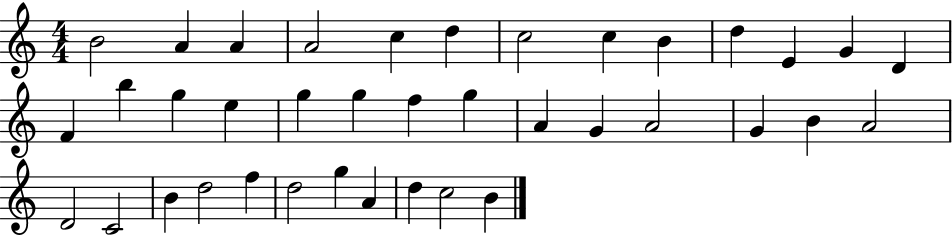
B4/h A4/q A4/q A4/h C5/q D5/q C5/h C5/q B4/q D5/q E4/q G4/q D4/q F4/q B5/q G5/q E5/q G5/q G5/q F5/q G5/q A4/q G4/q A4/h G4/q B4/q A4/h D4/h C4/h B4/q D5/h F5/q D5/h G5/q A4/q D5/q C5/h B4/q